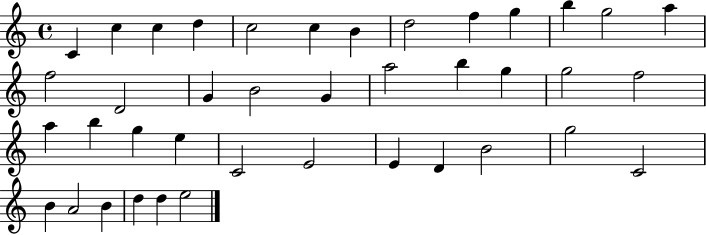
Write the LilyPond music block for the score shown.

{
  \clef treble
  \time 4/4
  \defaultTimeSignature
  \key c \major
  c'4 c''4 c''4 d''4 | c''2 c''4 b'4 | d''2 f''4 g''4 | b''4 g''2 a''4 | \break f''2 d'2 | g'4 b'2 g'4 | a''2 b''4 g''4 | g''2 f''2 | \break a''4 b''4 g''4 e''4 | c'2 e'2 | e'4 d'4 b'2 | g''2 c'2 | \break b'4 a'2 b'4 | d''4 d''4 e''2 | \bar "|."
}